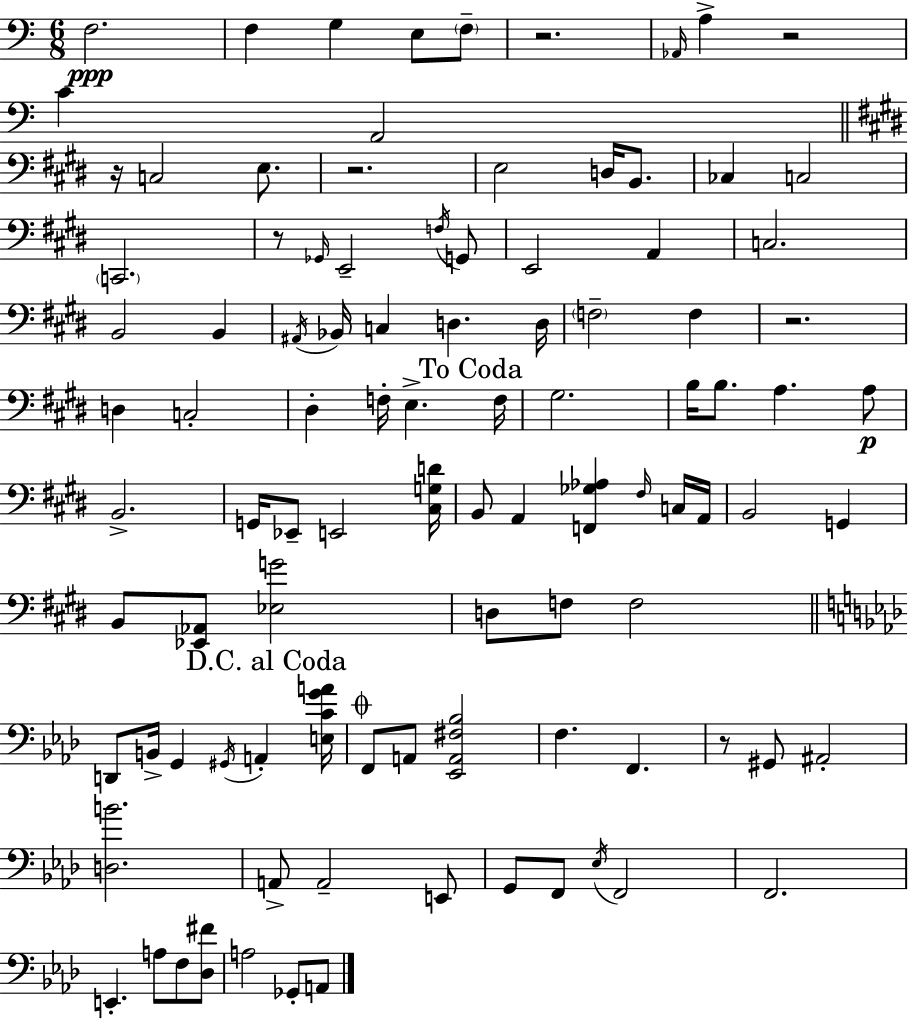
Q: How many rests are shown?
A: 7